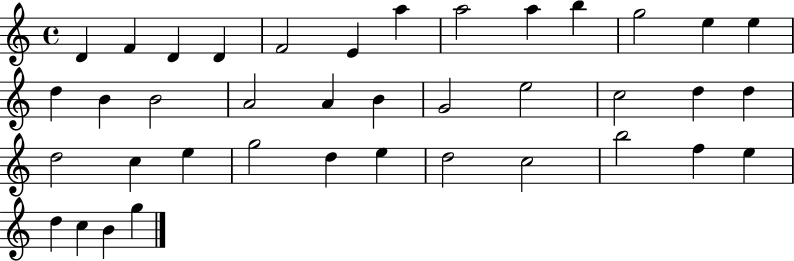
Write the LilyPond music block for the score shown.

{
  \clef treble
  \time 4/4
  \defaultTimeSignature
  \key c \major
  d'4 f'4 d'4 d'4 | f'2 e'4 a''4 | a''2 a''4 b''4 | g''2 e''4 e''4 | \break d''4 b'4 b'2 | a'2 a'4 b'4 | g'2 e''2 | c''2 d''4 d''4 | \break d''2 c''4 e''4 | g''2 d''4 e''4 | d''2 c''2 | b''2 f''4 e''4 | \break d''4 c''4 b'4 g''4 | \bar "|."
}